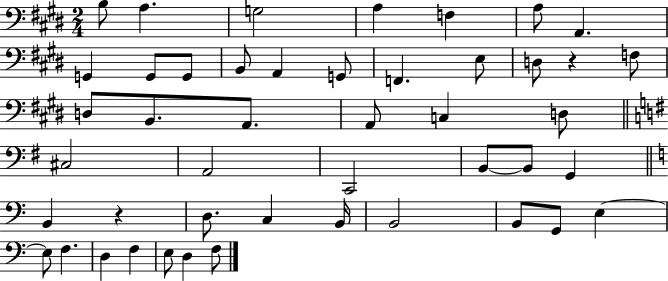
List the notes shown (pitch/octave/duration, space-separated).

B3/e A3/q. G3/h A3/q F3/q A3/e A2/q. G2/q G2/e G2/e B2/e A2/q G2/e F2/q. E3/e D3/e R/q F3/e D3/e B2/e. A2/e. A2/e C3/q D3/e C#3/h A2/h C2/h B2/e B2/e G2/q B2/q R/q D3/e. C3/q B2/s B2/h B2/e G2/e E3/q E3/e F3/q. D3/q F3/q E3/e D3/q F3/e